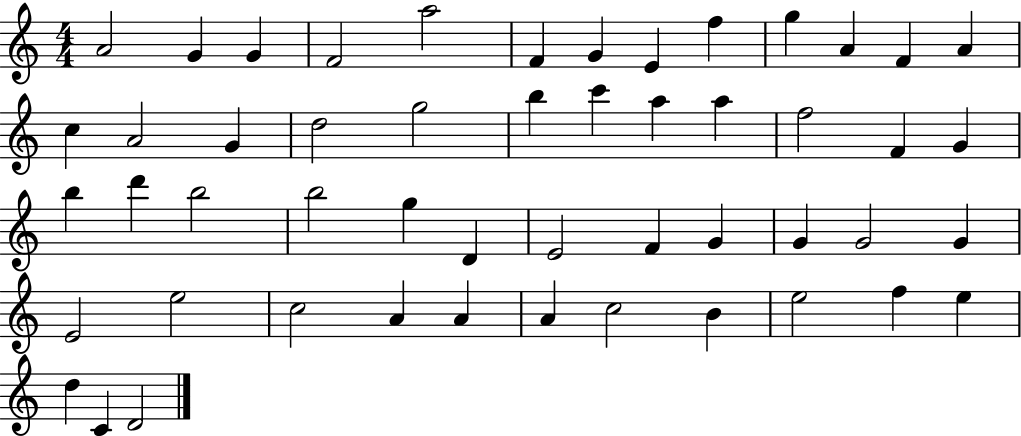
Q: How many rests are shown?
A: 0